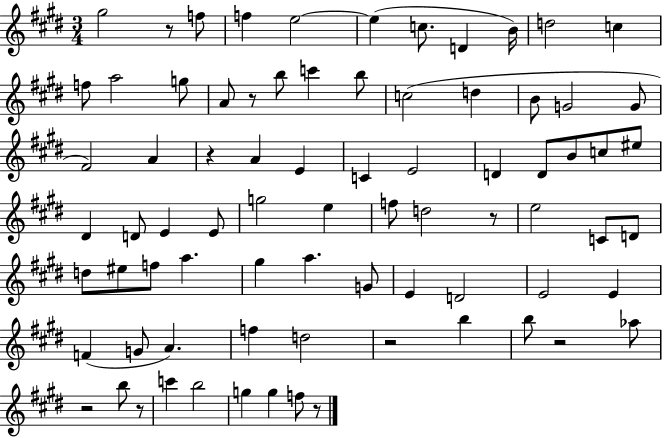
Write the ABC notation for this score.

X:1
T:
M:3/4
L:1/8
K:E
g4 z =f | =f2 e4- | (e2 =c3/2 =D2 B/2) | =d4 =c2 |
=f a4 =g | A z b =c'2 b | (=c4 =d2 | B =G4 =G |
F4) A2 | z2 A2 E2 | =C2 E4 | =D2 =D B =c ^e |
D2 =D E2 E | =g4 e2 | =f =d4 z | e4 =C =D |
=d ^e =f a3 | g2 a3 =G | E2 =D4 | E4 E2 |
(=F2 =G A3) | =f2 =d4 | z4 b2 | b z4 _a |
z4 b z | =c'2 b4 | =g2 =g2 =f z |]